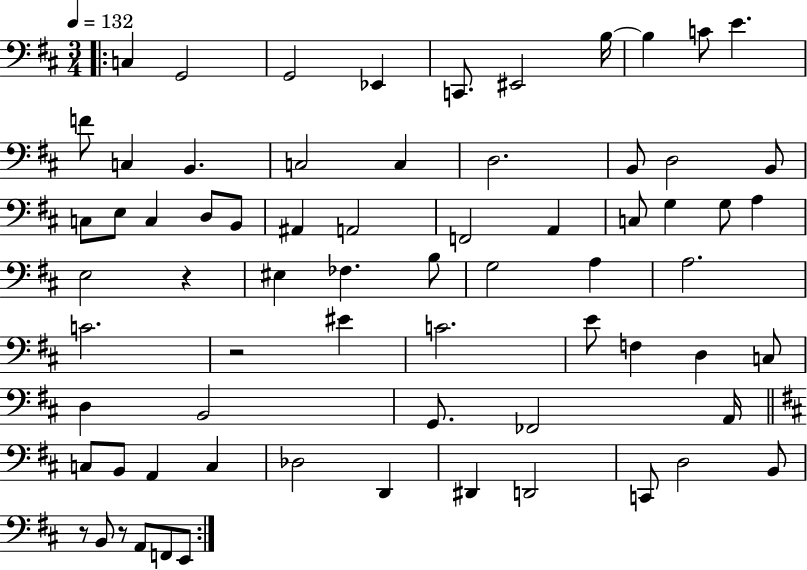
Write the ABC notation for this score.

X:1
T:
M:3/4
L:1/8
Q:1/4=132
K:D clef=bass
|: =C,2 G,,4 | G,,4 _E,,2 | =C,,3/2 ^E,,4 B,/2- | B,2 =C E3 |
=F =C,2 B,,3 | =C,4 =C,2 | D,6 | B,, D,4 B,, |
=C, E, =C,2 D, B,, | ^A,,2 =A,,4 | =F,,4 A,,2 | =C, G,2 G, A,2 |
E,4 z2 | ^E,2 _F,3 B, | G,4 A,2 | A,6 |
=C6 | z4 ^E2 | =C6 | E =F,2 D,2 =C, |
D,2 B,,4 | G,,3/2 _F,,4 A,,/2 ||
K:D clef=bass
=C, B,, A,,2 =C,2 | _D,4 =D,,2 | ^D,,2 =D,,4 | =C,, D,4 B,, |
z B,, z A,, =F,, E,, :|